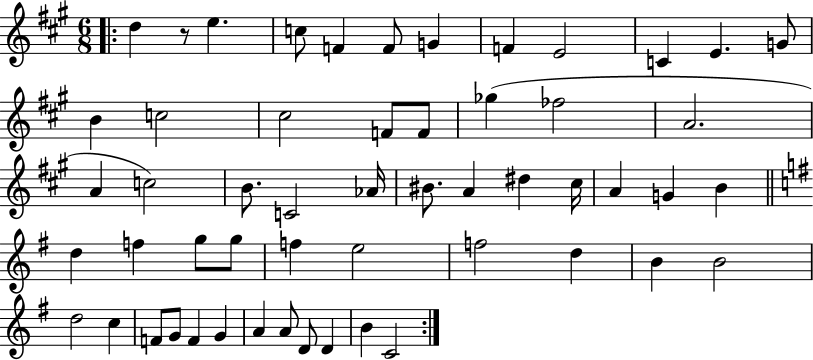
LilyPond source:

{
  \clef treble
  \numericTimeSignature
  \time 6/8
  \key a \major
  \repeat volta 2 { \bar ".|:" d''4 r8 e''4. | c''8 f'4 f'8 g'4 | f'4 e'2 | c'4 e'4. g'8 | \break b'4 c''2 | cis''2 f'8 f'8 | ges''4( fes''2 | a'2. | \break a'4 c''2) | b'8. c'2 aes'16 | bis'8. a'4 dis''4 cis''16 | a'4 g'4 b'4 | \break \bar "||" \break \key e \minor d''4 f''4 g''8 g''8 | f''4 e''2 | f''2 d''4 | b'4 b'2 | \break d''2 c''4 | f'8 g'8 f'4 g'4 | a'4 a'8 d'8 d'4 | b'4 c'2 | \break }
}